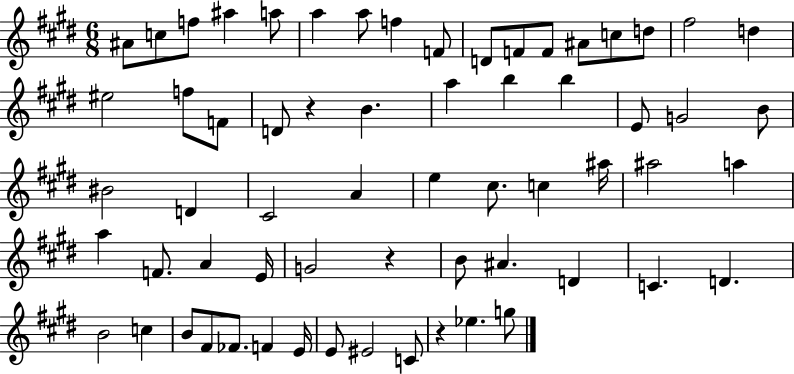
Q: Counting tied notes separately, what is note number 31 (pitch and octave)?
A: C#4